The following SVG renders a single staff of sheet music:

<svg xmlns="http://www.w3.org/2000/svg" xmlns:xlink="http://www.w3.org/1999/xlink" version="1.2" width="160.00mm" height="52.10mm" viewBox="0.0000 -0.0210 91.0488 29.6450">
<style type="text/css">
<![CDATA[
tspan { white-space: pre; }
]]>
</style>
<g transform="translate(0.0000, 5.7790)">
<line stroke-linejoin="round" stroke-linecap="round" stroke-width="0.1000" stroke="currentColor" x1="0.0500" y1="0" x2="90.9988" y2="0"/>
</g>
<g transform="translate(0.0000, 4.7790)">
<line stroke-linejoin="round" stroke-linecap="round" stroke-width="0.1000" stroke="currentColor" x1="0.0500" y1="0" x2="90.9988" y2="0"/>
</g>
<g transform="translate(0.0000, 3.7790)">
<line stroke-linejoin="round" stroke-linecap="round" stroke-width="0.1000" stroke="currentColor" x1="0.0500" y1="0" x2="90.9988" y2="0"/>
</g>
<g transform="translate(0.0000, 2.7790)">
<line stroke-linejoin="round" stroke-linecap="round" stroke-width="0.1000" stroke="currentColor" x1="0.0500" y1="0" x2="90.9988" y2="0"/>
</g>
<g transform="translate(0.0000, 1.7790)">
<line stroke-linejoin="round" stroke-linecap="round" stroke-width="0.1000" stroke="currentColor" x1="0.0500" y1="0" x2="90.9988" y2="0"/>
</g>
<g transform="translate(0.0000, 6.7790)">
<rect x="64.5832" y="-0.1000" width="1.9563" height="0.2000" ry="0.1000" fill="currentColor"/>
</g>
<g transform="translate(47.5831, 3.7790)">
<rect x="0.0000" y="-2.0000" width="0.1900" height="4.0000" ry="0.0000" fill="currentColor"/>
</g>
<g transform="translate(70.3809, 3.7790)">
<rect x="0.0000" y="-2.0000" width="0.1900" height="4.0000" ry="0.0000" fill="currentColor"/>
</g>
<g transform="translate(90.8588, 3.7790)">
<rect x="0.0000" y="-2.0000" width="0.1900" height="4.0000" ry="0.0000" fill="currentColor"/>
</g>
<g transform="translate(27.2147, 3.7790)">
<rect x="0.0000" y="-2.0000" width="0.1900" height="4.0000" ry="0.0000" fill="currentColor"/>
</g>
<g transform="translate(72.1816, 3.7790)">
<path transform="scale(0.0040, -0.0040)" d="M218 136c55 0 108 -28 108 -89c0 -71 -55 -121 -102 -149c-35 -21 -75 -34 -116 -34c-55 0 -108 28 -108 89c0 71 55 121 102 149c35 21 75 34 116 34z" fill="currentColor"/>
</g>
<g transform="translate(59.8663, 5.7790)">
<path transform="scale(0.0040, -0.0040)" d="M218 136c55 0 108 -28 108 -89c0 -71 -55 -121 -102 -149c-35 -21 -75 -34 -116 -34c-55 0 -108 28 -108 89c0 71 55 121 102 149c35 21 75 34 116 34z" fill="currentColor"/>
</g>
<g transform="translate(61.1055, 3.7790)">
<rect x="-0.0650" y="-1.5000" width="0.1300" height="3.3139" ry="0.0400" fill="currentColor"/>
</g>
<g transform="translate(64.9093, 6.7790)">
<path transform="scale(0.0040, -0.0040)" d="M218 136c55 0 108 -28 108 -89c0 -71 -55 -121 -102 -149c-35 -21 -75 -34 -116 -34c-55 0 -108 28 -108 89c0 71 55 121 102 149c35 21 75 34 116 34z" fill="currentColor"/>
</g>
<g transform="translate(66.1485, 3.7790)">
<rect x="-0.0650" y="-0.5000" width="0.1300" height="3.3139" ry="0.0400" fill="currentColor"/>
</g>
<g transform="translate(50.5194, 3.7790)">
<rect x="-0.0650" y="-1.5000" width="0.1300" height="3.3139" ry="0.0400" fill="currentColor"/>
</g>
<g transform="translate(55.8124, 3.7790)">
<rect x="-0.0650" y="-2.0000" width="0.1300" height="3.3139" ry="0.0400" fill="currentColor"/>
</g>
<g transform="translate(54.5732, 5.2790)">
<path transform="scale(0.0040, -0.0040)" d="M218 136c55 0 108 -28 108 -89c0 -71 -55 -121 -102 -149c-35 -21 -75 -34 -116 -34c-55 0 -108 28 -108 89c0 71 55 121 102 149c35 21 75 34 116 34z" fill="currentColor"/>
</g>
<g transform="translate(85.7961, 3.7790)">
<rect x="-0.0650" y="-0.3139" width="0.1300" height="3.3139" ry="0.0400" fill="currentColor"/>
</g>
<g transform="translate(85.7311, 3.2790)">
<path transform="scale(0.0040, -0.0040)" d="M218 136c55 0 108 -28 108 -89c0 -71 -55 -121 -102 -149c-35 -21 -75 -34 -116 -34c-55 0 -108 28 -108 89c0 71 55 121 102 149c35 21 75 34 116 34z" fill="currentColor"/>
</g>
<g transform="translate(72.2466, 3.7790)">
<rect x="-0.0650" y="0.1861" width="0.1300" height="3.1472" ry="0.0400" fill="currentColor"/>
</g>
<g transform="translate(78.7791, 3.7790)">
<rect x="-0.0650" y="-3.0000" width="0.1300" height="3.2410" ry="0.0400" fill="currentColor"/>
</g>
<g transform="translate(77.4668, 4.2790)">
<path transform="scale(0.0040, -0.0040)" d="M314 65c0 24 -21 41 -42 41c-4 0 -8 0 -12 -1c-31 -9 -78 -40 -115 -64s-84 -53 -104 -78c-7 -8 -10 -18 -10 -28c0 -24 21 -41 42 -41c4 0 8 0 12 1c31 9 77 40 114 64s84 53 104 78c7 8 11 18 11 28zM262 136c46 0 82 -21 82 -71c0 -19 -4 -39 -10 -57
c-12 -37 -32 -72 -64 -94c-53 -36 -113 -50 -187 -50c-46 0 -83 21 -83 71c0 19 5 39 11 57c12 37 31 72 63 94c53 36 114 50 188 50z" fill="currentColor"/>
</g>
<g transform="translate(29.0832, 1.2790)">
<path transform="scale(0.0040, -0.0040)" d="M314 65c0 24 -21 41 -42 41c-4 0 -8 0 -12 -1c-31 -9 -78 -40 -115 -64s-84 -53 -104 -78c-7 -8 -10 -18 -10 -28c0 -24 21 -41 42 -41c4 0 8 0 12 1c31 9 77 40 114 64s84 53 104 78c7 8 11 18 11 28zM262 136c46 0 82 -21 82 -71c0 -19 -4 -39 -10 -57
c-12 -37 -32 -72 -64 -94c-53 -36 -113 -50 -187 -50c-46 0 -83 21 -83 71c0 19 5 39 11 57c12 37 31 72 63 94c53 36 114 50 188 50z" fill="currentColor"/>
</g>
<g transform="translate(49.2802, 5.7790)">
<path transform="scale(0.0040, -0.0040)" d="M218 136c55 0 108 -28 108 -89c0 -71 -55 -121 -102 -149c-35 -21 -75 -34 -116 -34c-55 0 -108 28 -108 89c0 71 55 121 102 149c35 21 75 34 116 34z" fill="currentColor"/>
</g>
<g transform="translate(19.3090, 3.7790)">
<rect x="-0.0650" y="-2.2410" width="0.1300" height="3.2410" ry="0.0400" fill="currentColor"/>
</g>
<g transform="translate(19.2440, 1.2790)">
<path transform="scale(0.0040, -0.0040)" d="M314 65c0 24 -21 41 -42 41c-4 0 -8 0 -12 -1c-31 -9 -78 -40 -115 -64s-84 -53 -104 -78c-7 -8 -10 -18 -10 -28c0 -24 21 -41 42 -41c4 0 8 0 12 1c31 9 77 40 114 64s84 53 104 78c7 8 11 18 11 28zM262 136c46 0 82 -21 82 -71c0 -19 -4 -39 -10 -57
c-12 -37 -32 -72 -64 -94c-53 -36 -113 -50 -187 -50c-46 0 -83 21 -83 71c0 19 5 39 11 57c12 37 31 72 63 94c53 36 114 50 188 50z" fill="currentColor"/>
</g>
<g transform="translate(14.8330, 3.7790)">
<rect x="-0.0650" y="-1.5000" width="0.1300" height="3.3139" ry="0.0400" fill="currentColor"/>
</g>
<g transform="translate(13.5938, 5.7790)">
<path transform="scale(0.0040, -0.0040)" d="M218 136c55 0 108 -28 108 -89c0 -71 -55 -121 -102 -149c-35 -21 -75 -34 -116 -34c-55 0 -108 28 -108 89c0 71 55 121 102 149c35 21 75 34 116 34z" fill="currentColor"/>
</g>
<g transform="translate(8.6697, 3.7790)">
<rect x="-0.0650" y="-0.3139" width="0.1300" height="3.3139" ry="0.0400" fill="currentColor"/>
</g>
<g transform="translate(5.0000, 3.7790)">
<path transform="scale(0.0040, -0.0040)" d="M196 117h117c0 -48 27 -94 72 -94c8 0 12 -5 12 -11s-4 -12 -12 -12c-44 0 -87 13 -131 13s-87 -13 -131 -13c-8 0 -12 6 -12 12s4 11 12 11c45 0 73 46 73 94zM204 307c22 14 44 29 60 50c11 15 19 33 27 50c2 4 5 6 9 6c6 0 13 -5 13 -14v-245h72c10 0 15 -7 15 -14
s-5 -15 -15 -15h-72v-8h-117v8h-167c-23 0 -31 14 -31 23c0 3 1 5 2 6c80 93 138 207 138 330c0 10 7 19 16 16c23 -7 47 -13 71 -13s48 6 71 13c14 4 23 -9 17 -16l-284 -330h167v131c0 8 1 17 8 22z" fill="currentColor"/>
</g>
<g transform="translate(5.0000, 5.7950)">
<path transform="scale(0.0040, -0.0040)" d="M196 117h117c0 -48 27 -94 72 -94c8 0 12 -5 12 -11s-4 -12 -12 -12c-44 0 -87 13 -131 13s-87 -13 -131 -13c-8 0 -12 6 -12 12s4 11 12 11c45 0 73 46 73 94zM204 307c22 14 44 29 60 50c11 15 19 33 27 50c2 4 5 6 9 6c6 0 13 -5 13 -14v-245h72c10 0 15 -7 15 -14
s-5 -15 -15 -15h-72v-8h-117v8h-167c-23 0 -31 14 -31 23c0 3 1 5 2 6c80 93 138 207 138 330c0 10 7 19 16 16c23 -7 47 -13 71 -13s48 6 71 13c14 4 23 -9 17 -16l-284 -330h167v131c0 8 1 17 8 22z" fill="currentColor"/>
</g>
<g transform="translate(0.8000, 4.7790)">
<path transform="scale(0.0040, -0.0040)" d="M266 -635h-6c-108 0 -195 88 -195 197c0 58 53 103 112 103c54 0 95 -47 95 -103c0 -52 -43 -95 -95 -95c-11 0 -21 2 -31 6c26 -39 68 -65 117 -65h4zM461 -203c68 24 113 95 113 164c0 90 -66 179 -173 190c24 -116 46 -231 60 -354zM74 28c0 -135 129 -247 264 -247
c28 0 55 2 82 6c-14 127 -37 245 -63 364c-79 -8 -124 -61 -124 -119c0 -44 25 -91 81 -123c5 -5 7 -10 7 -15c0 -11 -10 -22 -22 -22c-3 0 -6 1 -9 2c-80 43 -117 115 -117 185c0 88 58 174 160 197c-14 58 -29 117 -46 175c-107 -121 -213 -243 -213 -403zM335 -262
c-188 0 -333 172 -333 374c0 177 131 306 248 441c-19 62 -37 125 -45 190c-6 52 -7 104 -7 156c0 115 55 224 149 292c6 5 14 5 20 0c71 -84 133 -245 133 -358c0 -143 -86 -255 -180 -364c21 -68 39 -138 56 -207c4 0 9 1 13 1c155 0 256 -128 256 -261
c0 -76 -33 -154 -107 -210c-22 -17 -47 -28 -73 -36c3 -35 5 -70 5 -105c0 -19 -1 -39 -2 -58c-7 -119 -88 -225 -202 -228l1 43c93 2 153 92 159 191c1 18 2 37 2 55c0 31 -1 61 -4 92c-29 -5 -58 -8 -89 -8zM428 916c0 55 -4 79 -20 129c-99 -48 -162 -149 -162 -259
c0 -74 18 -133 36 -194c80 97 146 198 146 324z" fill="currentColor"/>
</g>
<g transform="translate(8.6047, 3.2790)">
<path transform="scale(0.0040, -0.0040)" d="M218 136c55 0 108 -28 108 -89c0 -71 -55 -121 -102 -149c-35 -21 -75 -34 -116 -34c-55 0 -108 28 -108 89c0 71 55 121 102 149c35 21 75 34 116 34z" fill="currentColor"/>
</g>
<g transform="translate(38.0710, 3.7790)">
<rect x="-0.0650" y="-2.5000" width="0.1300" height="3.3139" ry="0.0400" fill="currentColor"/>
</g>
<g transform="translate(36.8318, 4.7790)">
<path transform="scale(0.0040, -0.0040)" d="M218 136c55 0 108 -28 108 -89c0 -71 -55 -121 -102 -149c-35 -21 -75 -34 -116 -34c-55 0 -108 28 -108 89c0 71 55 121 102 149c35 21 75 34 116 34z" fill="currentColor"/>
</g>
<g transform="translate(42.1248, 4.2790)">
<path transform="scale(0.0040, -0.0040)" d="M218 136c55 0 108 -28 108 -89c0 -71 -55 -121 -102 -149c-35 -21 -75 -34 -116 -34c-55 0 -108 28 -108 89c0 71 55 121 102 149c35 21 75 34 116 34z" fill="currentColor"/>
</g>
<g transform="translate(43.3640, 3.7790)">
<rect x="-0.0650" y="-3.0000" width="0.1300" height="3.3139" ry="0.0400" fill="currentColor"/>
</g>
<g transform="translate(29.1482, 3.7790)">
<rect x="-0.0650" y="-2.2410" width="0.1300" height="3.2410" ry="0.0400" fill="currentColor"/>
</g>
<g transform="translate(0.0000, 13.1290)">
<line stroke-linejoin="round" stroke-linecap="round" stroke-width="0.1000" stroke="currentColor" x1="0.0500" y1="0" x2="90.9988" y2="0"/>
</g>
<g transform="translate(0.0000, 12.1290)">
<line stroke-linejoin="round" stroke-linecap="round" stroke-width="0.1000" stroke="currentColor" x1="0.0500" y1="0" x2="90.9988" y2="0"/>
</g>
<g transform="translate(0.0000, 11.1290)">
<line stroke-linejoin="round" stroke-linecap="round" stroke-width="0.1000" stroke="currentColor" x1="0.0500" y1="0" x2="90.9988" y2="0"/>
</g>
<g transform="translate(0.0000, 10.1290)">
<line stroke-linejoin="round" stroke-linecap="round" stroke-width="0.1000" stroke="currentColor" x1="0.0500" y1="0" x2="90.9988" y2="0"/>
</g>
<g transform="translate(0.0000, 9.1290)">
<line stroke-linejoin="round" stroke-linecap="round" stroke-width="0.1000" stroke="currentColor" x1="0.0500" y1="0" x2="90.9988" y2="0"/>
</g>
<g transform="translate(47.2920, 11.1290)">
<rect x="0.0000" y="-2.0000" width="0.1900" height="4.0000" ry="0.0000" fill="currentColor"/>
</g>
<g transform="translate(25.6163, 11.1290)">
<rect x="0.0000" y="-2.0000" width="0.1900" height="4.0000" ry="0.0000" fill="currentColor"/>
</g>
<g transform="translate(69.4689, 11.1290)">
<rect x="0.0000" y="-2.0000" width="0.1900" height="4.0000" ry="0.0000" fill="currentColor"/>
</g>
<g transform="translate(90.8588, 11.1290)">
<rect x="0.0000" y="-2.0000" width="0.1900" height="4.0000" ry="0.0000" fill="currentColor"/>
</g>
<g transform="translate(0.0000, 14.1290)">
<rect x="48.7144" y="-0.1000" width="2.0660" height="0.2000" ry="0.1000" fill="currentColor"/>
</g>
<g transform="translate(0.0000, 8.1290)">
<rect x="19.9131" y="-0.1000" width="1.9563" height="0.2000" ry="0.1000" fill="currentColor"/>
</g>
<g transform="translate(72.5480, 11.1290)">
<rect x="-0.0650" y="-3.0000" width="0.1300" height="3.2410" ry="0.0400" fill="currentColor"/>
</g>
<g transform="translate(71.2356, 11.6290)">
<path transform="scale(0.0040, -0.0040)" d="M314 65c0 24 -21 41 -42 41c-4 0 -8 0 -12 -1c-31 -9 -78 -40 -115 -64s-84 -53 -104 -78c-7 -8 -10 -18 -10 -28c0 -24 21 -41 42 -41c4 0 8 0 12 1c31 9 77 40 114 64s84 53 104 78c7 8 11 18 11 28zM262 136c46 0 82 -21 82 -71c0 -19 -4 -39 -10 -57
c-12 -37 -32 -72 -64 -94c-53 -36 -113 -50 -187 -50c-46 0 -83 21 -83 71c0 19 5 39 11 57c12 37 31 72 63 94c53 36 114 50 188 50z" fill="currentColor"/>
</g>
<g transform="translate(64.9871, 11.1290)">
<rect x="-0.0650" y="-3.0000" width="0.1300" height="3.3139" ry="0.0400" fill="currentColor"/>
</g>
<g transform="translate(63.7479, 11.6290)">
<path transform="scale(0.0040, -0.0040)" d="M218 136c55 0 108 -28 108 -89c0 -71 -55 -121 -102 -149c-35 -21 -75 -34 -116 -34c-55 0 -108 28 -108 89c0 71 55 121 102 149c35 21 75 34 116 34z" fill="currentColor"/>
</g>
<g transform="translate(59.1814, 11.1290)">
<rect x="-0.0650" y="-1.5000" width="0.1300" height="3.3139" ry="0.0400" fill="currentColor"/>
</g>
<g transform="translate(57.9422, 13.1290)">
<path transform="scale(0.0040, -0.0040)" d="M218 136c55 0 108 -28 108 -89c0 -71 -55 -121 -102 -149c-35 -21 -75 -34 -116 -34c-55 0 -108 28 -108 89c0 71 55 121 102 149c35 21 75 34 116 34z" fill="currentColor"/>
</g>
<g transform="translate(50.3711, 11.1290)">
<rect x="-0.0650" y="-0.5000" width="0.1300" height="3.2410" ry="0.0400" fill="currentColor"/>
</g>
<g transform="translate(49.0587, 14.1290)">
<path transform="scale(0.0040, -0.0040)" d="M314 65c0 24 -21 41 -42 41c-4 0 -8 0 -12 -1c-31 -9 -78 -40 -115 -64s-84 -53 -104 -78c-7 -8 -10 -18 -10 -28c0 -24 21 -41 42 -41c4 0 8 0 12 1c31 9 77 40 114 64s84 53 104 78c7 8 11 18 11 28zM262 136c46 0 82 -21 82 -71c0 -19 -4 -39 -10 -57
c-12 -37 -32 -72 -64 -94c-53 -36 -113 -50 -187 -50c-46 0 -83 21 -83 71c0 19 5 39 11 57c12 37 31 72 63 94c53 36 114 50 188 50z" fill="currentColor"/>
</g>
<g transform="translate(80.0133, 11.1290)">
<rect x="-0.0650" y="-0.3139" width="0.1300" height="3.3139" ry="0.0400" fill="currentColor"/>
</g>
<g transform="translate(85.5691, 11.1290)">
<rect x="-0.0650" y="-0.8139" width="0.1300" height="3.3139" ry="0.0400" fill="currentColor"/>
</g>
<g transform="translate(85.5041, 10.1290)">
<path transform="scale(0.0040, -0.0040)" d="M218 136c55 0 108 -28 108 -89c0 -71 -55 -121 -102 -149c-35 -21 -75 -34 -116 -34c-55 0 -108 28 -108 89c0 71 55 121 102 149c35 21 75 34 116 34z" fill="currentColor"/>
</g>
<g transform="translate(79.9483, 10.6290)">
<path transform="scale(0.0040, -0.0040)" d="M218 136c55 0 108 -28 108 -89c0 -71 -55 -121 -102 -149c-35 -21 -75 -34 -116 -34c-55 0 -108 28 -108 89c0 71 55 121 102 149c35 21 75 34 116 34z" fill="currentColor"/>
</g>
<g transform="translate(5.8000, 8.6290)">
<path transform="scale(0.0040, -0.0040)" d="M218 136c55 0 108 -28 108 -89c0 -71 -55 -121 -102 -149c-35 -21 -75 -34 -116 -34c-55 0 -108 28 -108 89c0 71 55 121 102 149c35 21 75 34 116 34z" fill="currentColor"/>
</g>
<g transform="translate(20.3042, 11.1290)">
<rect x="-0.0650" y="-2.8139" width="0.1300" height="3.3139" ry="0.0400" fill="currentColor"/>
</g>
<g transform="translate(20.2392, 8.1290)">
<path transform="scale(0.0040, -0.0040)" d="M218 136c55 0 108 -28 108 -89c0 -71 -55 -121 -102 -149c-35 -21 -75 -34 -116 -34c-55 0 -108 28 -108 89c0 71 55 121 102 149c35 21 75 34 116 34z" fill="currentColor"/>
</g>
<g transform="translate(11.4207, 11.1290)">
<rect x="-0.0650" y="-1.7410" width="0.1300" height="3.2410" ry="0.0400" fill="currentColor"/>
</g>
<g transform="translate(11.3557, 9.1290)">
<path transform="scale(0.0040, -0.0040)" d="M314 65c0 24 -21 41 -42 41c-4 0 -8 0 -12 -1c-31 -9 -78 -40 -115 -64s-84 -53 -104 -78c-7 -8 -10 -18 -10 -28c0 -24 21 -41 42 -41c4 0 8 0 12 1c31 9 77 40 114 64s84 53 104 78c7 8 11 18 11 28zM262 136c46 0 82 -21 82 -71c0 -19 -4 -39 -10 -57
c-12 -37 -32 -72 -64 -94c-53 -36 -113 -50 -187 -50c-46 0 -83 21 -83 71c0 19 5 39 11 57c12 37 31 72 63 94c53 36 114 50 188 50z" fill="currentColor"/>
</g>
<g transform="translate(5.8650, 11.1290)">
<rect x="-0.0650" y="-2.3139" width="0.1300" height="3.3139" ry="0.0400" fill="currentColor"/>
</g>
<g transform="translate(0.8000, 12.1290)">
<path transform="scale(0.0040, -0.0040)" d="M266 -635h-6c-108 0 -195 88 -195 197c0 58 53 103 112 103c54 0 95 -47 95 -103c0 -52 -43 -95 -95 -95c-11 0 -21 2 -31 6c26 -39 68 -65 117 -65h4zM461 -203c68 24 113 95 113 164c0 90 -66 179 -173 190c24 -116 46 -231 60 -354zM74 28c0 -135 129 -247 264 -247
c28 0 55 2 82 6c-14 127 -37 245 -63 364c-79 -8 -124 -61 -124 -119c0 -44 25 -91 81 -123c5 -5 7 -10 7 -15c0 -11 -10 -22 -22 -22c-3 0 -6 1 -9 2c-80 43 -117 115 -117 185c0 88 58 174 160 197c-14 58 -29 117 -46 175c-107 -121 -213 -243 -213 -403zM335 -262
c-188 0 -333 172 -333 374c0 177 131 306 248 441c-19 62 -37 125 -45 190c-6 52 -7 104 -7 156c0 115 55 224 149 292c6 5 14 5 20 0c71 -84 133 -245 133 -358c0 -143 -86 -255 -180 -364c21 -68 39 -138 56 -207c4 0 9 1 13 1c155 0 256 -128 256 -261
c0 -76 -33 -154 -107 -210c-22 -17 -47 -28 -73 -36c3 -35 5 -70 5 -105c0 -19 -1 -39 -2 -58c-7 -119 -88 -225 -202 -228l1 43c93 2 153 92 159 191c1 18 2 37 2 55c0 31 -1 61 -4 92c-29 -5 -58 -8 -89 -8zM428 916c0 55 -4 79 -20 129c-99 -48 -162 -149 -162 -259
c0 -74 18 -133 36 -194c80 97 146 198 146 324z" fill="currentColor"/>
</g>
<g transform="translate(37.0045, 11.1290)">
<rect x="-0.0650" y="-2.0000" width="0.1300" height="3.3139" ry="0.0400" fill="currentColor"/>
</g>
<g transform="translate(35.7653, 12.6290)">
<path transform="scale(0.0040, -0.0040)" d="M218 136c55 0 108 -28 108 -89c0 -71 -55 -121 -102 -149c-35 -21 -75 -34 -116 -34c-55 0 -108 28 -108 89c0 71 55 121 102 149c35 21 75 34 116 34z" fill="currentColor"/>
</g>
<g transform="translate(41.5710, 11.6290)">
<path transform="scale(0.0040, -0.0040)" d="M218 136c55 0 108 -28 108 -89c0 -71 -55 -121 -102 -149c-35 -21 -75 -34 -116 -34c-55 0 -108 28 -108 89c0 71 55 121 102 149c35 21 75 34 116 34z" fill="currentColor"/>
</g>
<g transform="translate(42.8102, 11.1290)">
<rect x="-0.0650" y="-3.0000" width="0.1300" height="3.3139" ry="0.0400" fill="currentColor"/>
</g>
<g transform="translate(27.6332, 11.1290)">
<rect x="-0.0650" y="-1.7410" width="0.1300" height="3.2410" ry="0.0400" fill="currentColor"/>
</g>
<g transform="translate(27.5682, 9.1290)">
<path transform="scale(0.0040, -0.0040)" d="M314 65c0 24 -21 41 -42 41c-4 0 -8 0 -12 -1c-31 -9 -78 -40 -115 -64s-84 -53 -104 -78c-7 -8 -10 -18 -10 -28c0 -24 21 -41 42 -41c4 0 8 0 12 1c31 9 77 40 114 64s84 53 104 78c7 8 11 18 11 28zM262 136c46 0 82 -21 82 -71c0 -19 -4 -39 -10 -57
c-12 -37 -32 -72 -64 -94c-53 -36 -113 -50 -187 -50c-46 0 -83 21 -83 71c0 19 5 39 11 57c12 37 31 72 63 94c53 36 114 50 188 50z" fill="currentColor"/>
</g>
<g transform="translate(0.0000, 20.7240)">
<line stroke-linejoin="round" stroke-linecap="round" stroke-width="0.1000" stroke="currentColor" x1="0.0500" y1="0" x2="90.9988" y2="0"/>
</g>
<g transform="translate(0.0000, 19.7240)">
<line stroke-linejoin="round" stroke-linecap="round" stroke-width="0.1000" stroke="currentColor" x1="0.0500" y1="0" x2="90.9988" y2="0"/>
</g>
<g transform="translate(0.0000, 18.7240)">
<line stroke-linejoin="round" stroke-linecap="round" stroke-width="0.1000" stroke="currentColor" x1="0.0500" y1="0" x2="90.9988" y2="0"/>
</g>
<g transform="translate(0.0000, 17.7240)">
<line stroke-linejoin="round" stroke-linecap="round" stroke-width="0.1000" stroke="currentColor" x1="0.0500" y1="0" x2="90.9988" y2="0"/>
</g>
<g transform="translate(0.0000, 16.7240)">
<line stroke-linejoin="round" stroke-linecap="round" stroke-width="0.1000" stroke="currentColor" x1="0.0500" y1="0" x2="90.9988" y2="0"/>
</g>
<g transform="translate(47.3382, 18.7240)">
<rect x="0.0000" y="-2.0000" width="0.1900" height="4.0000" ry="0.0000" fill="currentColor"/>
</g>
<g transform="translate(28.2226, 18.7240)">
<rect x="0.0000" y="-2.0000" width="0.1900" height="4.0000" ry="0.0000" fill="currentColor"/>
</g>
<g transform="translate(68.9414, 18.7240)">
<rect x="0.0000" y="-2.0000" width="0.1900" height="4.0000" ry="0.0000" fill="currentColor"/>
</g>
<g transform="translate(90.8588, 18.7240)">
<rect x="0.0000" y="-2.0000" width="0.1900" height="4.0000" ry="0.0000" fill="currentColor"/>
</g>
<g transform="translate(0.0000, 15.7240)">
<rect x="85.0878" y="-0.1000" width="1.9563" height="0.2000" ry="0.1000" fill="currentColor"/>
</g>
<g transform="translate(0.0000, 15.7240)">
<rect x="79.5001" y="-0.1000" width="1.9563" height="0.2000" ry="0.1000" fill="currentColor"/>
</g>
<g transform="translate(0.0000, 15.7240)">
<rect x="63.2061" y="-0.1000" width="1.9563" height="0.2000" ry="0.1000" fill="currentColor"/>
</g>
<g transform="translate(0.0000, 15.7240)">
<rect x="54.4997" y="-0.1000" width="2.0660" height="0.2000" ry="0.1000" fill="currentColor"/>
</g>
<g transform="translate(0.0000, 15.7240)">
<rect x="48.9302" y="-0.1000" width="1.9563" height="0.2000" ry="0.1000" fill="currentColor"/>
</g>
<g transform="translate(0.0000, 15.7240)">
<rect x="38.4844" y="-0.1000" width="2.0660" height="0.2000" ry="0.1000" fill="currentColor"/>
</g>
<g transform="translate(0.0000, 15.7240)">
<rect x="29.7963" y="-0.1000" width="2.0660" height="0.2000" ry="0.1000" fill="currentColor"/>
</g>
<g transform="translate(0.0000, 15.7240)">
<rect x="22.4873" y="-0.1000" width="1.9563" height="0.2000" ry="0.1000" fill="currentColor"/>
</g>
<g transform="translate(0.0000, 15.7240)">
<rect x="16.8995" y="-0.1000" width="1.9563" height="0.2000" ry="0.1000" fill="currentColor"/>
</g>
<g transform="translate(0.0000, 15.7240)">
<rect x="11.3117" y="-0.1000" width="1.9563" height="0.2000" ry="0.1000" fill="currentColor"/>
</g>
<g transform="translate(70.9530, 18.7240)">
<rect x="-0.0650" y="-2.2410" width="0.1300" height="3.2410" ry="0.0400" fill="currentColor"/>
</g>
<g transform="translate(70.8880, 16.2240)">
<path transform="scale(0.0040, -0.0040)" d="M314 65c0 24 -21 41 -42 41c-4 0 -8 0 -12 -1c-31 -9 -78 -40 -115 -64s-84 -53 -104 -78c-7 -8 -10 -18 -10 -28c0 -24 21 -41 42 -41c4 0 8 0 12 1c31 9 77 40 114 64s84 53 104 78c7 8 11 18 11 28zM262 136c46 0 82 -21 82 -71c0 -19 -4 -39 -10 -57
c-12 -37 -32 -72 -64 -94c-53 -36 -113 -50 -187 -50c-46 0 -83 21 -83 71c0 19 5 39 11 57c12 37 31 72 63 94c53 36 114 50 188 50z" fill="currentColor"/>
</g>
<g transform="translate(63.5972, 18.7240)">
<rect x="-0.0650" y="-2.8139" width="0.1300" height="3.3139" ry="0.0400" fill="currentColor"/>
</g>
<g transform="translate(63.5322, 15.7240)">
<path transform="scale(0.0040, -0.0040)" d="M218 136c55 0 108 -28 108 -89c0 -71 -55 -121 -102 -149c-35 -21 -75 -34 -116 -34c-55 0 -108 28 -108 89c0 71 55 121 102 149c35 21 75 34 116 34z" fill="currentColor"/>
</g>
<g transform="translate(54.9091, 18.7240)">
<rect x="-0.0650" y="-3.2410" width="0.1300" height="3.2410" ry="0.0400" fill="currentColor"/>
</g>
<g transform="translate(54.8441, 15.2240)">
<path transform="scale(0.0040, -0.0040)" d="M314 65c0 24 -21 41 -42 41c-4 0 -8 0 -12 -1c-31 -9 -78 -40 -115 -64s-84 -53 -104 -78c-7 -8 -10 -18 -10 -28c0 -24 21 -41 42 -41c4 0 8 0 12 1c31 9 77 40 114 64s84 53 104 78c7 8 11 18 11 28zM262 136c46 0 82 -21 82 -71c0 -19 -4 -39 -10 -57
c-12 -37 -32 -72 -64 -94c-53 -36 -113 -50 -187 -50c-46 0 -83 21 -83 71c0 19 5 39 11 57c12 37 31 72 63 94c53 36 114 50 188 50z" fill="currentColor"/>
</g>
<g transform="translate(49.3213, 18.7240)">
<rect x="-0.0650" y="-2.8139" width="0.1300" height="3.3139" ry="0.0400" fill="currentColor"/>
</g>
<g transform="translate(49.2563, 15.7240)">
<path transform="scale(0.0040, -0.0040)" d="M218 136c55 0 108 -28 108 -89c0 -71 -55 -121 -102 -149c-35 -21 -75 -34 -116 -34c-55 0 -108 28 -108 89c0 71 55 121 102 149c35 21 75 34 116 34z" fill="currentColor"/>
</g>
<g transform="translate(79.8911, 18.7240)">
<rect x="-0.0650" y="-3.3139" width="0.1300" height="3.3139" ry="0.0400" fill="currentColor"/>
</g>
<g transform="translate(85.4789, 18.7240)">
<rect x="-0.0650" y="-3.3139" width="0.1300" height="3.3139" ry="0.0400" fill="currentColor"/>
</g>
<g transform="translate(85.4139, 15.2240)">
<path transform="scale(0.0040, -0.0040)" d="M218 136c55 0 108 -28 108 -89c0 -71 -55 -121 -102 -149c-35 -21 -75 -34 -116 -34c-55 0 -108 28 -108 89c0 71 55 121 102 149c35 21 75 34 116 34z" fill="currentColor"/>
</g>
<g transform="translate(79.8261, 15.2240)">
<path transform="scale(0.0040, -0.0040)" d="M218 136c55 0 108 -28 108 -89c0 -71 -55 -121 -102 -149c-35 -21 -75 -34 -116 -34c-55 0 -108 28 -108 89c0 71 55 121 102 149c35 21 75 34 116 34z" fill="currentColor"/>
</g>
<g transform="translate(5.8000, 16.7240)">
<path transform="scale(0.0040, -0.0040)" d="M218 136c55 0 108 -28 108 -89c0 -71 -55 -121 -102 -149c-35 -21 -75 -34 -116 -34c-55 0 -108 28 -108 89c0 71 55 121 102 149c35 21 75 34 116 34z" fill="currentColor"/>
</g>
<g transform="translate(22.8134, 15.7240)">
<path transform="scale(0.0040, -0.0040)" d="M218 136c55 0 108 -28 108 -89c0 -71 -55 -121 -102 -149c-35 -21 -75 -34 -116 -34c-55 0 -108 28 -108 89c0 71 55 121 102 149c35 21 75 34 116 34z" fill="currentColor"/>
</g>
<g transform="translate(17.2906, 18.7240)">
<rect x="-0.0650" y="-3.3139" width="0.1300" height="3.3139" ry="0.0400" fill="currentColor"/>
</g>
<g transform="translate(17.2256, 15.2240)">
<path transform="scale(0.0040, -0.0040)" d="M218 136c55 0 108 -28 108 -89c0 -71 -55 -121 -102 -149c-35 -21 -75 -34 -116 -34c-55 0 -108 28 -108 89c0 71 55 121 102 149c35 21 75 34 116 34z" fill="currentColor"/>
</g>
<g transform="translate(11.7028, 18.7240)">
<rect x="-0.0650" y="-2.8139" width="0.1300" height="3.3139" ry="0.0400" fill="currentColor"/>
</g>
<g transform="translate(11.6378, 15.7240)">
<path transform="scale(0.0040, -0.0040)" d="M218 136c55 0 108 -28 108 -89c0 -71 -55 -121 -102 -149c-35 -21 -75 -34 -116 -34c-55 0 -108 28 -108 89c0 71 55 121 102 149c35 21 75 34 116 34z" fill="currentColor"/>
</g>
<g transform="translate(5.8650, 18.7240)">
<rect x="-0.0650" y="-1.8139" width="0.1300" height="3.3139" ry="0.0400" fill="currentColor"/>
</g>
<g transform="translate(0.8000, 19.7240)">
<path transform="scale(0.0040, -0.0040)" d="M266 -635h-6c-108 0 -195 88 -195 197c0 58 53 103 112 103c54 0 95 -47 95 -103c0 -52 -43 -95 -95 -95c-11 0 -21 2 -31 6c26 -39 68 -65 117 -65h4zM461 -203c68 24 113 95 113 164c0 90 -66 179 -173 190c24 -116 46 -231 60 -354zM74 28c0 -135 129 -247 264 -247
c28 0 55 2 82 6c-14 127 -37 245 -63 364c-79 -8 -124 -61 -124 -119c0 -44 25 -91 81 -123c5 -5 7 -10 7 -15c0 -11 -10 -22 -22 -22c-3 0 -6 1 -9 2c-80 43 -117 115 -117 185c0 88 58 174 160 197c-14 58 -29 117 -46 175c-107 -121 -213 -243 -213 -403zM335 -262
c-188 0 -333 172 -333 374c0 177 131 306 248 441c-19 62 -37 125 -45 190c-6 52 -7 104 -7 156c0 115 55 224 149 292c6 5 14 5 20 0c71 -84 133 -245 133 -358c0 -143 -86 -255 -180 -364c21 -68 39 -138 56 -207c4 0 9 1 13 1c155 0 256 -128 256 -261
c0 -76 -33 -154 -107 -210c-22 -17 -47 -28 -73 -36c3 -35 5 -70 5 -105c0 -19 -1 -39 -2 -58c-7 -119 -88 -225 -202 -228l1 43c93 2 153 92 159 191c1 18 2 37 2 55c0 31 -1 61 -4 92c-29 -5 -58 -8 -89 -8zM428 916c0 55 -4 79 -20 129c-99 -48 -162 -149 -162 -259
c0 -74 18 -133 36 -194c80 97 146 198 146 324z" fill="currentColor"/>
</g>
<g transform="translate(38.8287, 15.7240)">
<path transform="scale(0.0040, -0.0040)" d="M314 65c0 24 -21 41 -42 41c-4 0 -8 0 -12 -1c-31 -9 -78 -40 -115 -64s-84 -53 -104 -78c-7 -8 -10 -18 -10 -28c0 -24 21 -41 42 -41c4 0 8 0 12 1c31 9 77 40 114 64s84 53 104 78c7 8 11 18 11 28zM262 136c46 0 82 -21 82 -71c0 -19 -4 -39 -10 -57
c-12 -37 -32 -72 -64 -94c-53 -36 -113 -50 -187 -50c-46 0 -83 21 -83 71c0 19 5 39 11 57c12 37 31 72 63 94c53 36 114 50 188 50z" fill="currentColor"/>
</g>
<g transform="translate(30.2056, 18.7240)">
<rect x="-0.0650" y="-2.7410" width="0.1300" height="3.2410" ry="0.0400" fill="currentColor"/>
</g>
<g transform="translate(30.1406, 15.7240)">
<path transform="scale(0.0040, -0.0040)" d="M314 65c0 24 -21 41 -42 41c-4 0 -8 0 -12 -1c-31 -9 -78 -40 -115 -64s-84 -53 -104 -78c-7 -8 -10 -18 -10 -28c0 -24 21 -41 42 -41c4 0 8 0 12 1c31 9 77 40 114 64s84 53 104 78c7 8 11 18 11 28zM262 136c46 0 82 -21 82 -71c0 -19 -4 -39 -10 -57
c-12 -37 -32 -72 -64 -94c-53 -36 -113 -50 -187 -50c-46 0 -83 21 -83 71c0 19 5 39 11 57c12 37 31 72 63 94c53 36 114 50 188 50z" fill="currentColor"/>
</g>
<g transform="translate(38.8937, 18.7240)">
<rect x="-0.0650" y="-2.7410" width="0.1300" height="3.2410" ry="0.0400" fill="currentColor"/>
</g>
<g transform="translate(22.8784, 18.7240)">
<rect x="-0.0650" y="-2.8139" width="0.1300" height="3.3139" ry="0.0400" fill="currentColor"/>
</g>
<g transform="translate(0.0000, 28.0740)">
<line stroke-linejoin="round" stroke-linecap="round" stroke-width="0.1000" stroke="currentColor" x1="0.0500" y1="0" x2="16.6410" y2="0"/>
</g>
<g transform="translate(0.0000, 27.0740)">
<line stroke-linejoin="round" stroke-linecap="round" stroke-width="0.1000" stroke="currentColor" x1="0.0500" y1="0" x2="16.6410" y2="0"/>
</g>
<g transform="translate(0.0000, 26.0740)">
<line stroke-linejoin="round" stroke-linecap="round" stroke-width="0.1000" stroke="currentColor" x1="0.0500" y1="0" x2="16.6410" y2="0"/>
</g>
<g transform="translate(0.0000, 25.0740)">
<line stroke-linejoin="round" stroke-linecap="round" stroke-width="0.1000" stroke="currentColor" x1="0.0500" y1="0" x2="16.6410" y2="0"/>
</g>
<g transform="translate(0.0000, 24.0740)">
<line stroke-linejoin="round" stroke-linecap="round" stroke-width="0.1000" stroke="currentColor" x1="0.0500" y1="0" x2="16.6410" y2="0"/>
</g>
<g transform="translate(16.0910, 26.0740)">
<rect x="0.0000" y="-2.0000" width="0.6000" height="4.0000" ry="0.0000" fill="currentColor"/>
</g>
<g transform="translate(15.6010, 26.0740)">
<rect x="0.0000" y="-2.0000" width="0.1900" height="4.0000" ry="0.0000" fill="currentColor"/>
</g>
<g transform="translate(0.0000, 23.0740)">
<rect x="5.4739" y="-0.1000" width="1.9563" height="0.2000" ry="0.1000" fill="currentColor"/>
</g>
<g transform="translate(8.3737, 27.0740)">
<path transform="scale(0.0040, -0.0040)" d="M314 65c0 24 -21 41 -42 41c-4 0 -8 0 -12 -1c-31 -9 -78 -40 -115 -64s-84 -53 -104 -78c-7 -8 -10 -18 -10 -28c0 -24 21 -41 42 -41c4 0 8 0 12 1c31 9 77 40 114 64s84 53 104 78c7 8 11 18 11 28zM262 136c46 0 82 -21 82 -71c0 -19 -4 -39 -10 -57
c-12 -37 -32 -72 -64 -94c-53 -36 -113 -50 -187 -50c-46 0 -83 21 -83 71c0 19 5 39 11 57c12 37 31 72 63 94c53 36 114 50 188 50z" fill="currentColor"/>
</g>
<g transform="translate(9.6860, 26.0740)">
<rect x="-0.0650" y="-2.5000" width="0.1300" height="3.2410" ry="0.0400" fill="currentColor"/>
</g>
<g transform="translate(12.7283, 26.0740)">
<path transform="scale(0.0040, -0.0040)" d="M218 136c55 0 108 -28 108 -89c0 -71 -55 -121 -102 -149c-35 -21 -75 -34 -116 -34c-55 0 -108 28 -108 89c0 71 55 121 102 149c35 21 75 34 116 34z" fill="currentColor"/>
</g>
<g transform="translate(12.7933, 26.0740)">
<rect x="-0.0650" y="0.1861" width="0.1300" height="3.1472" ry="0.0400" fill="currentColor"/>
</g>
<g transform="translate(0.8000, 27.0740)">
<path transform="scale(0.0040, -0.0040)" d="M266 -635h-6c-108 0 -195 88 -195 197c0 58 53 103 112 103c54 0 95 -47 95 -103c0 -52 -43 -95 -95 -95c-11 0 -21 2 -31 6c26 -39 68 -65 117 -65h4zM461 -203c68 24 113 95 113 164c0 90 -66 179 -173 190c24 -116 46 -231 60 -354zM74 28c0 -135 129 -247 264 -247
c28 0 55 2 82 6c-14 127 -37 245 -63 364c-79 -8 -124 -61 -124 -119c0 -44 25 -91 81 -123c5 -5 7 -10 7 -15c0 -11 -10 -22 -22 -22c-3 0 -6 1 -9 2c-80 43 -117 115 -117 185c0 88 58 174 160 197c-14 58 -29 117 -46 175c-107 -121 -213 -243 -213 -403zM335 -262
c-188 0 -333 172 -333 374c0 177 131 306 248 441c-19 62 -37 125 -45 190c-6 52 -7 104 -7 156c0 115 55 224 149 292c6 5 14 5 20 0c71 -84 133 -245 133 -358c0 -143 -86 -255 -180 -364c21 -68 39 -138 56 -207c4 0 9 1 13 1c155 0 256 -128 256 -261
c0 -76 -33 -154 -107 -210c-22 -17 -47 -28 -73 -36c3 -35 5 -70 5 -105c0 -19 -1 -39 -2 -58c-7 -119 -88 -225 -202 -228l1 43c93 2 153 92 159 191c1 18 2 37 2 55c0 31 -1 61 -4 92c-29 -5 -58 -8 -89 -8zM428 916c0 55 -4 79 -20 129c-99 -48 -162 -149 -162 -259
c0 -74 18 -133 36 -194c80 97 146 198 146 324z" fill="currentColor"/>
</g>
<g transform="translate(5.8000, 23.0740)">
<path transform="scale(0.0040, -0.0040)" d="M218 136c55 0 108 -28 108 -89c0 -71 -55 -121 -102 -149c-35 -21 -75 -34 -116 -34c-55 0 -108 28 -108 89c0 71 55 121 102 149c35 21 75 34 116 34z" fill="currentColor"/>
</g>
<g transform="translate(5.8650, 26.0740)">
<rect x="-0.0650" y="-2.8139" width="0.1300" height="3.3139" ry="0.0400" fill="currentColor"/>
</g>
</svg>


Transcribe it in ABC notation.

X:1
T:
M:4/4
L:1/8
K:C
c2 E2 g4 | g4 G2 A2 | E2 F2 E2 C2 | B2 A4 c2 |
g2 f4 a2 | f4 F2 A2 | C4 E2 A2 | A4 c2 d2 |
f2 a2 b2 a2 | a4 a4 | a2 b4 a2 | g4 b2 b2 |
a2 G4 B2 |]